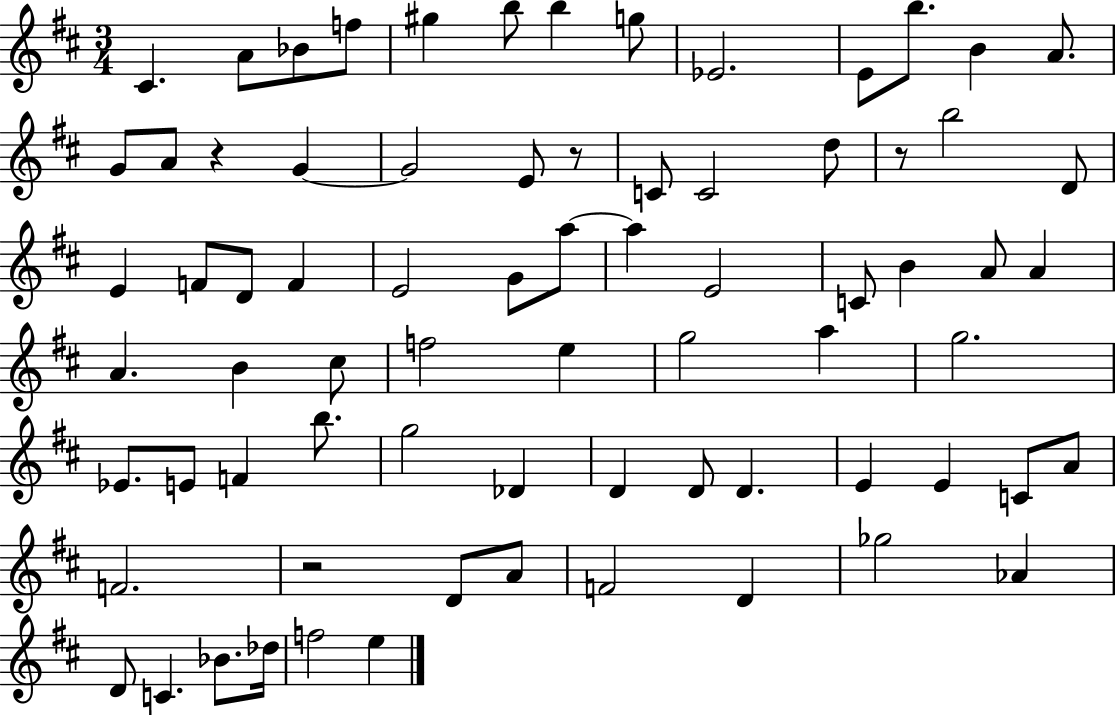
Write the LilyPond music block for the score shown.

{
  \clef treble
  \numericTimeSignature
  \time 3/4
  \key d \major
  cis'4. a'8 bes'8 f''8 | gis''4 b''8 b''4 g''8 | ees'2. | e'8 b''8. b'4 a'8. | \break g'8 a'8 r4 g'4~ | g'2 e'8 r8 | c'8 c'2 d''8 | r8 b''2 d'8 | \break e'4 f'8 d'8 f'4 | e'2 g'8 a''8~ | a''4 e'2 | c'8 b'4 a'8 a'4 | \break a'4. b'4 cis''8 | f''2 e''4 | g''2 a''4 | g''2. | \break ees'8. e'8 f'4 b''8. | g''2 des'4 | d'4 d'8 d'4. | e'4 e'4 c'8 a'8 | \break f'2. | r2 d'8 a'8 | f'2 d'4 | ges''2 aes'4 | \break d'8 c'4. bes'8. des''16 | f''2 e''4 | \bar "|."
}